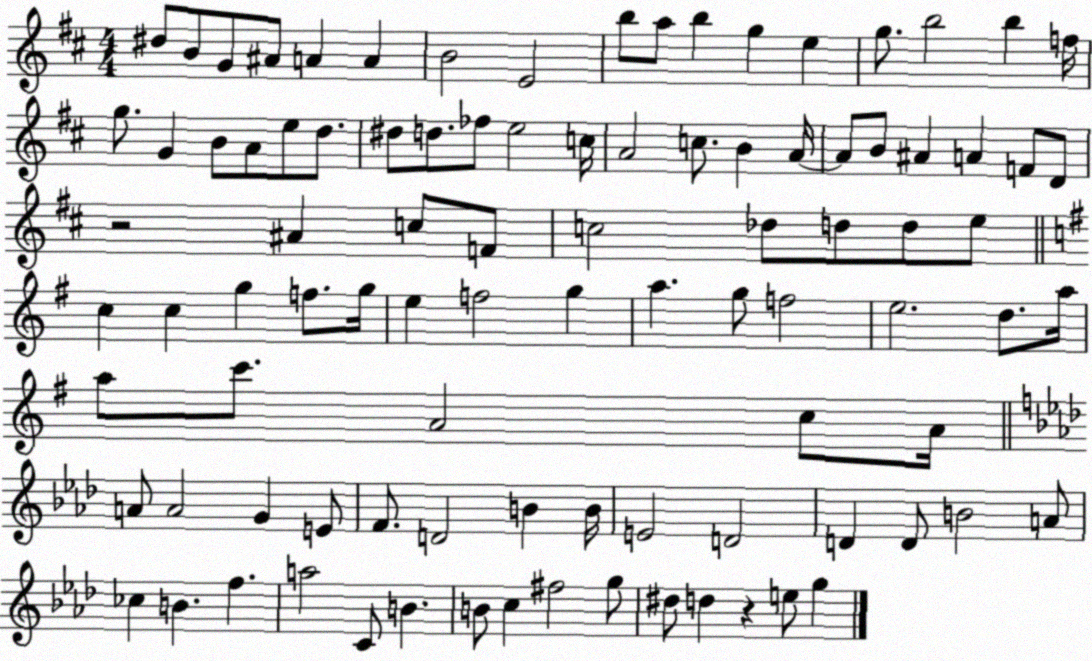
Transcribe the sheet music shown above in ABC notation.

X:1
T:
M:4/4
L:1/8
K:D
^d B G ^A =A2 =A2 | B4 E4 | b a b2 g2 e2 | g3/2 b4 b2 =f/2 |
g3/2 G2 B A e d3/2 | ^d =d3/2 _f e4 =c/2 | A4 =c3/2 B2 A/2- | A B ^A2 =A2 =F D |
z4 ^A2 =c =F | =c4 _d =d =d e ||
K:G
c2 c2 g2 =f3/2 g/2 | e2 =f4 g2 | a3 g =f4 | e6 d3/2 a/2 |
a c'3/2 A4 c A/2 ||
K:Fm
=A =A4 G2 =E | F3/2 =D4 =B2 =B/2 | =E4 =D4 | =D2 =D =B4 =A |
_c2 =B3 f3 | =a4 C =B3 | =B c2 ^f4 g | ^d =d2 z2 =e g2 |]